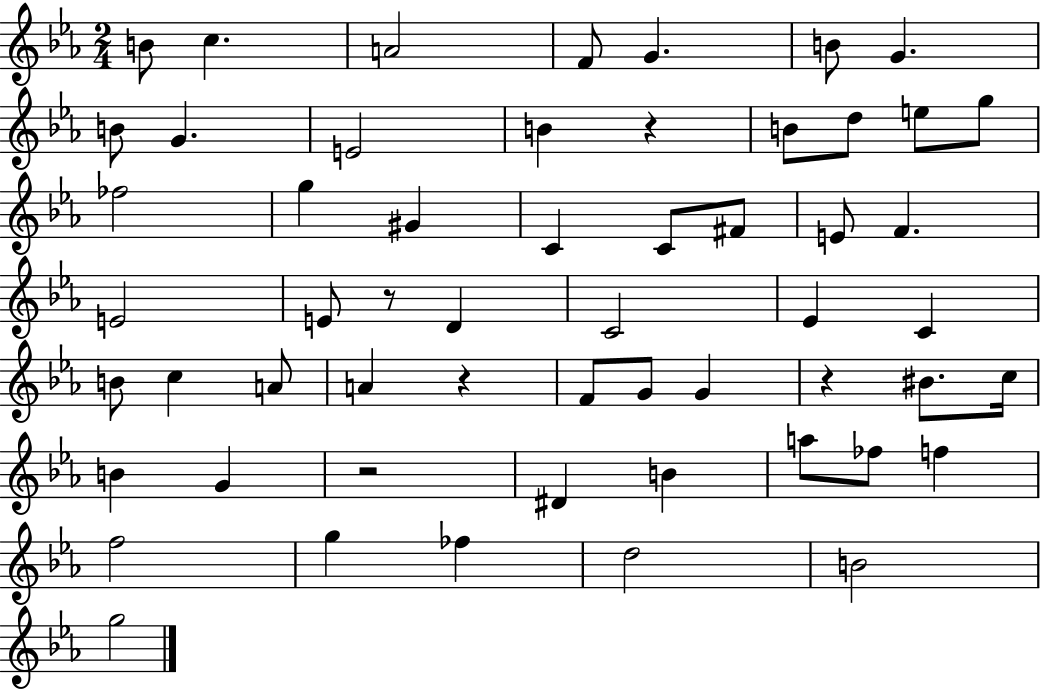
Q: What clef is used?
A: treble